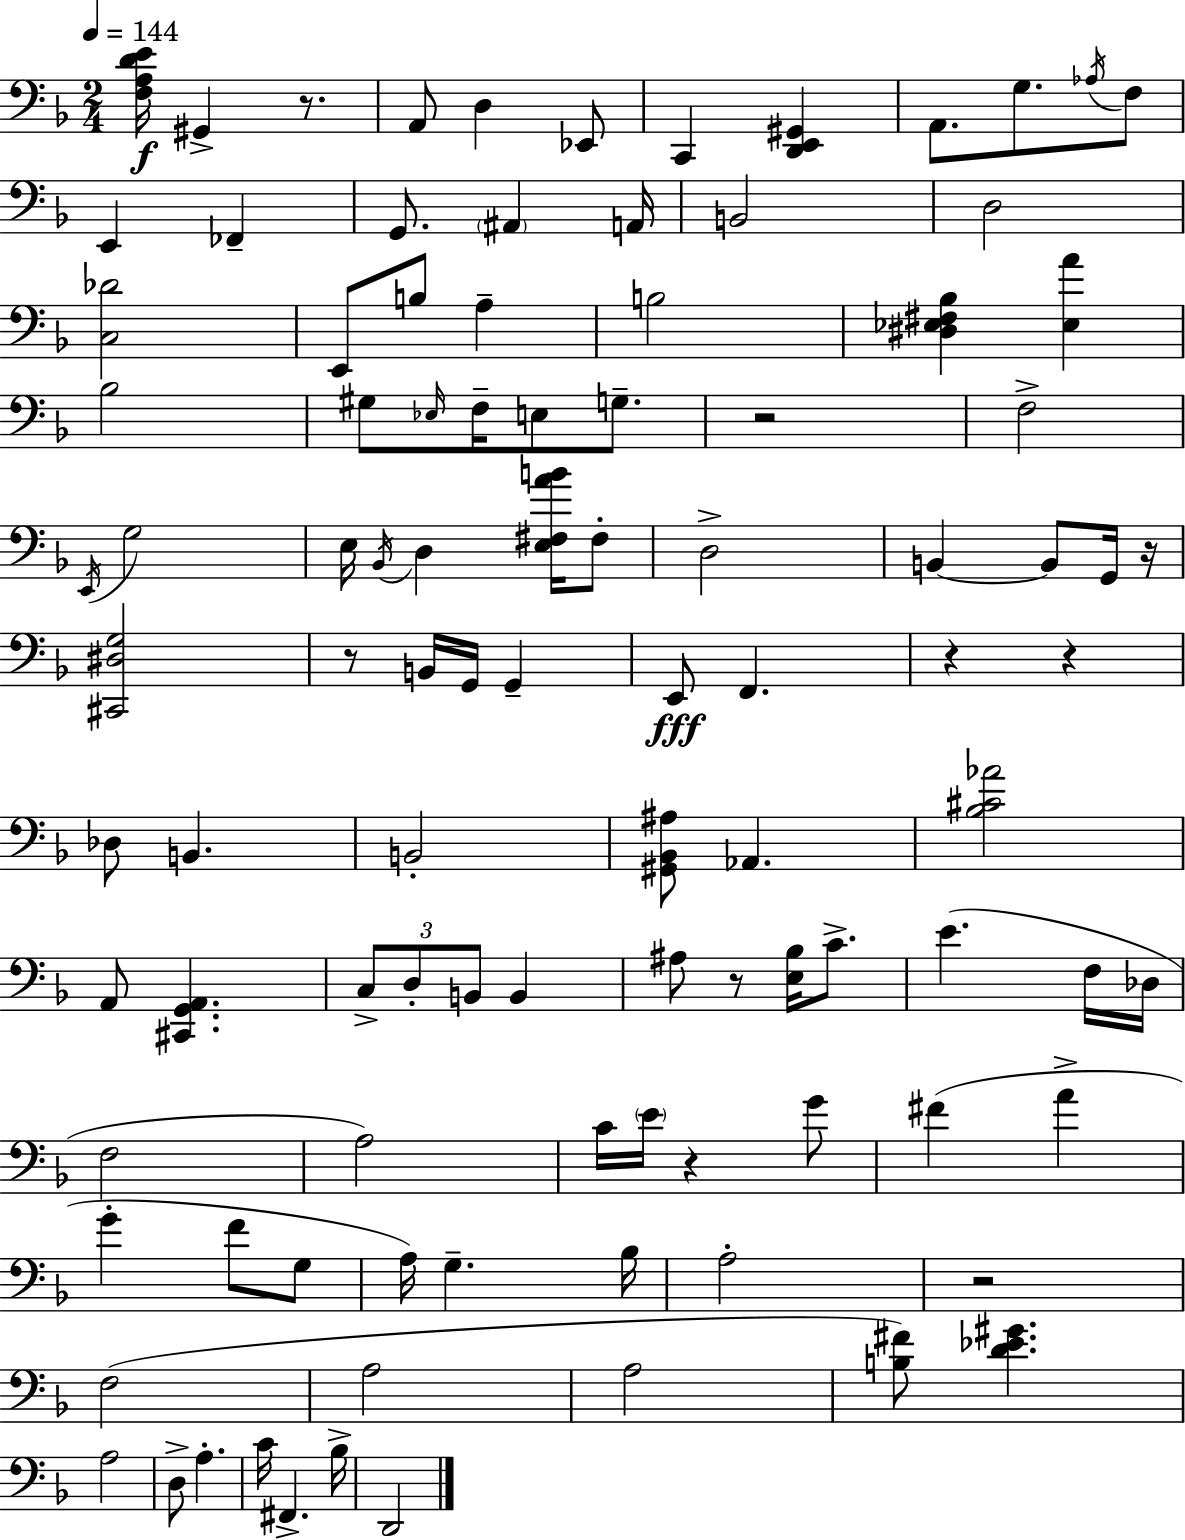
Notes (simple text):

[F3,A3,D4,E4]/s G#2/q R/e. A2/e D3/q Eb2/e C2/q [D2,E2,G#2]/q A2/e. G3/e. {Ab3/s} F3/e E2/q Fb2/q G2/e. A#2/q A2/s B2/h D3/h [C3,Db4]/h E2/e B3/e A3/q B3/h [D#3,Eb3,F#3,Bb3]/q [Eb3,A4]/q Bb3/h G#3/e {Eb3/s} F3/s E3/e G3/e. R/h F3/h {E2/s} G3/h E3/s {Bb2/s} D3/q [E3,F#3,A4,B4]/s F#3/e D3/h B2/q B2/e G2/s R/s [C#2,D#3,G3]/h R/e B2/s G2/s G2/q E2/e F2/q. R/q R/q Db3/e B2/q. B2/h [G#2,Bb2,A#3]/e Ab2/q. [Bb3,C#4,Ab4]/h A2/e [C#2,G2,A2]/q. 3(C3/e D3/e B2/e) B2/q A#3/e R/e [E3,Bb3]/s C4/e. E4/q. F3/s Db3/s F3/h A3/h C4/s E4/s R/q G4/e F#4/q A4/q G4/q F4/e G3/e A3/s G3/q. Bb3/s A3/h R/h F3/h A3/h A3/h [B3,F#4]/e [D4,Eb4,G#4]/q. A3/h D3/e A3/q. C4/s F#2/q. Bb3/s D2/h